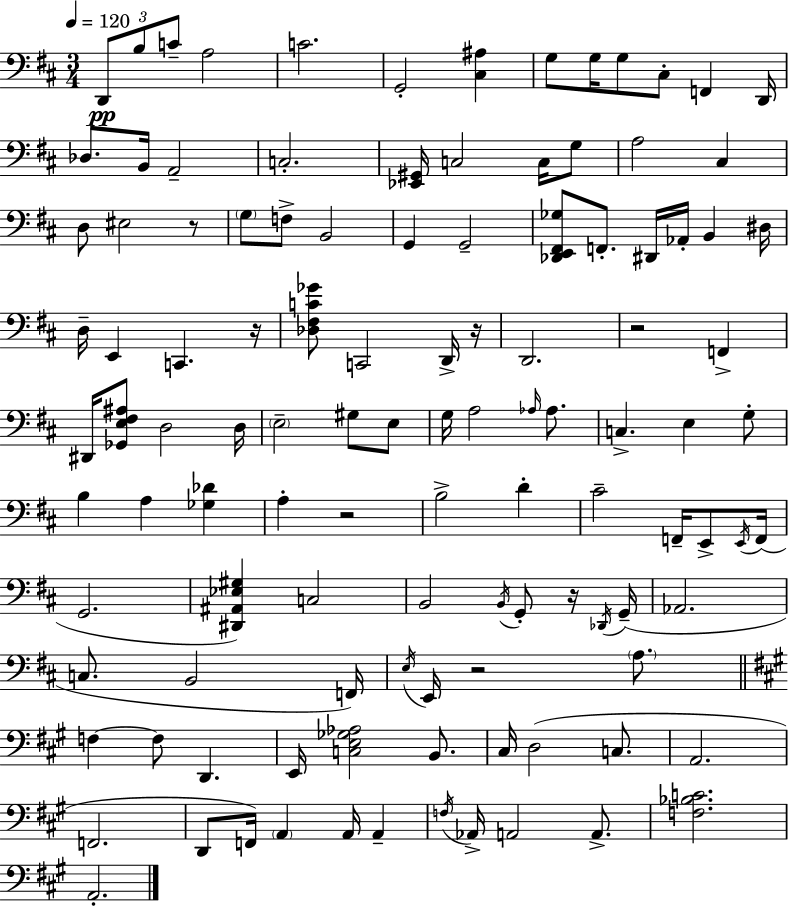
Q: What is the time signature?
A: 3/4